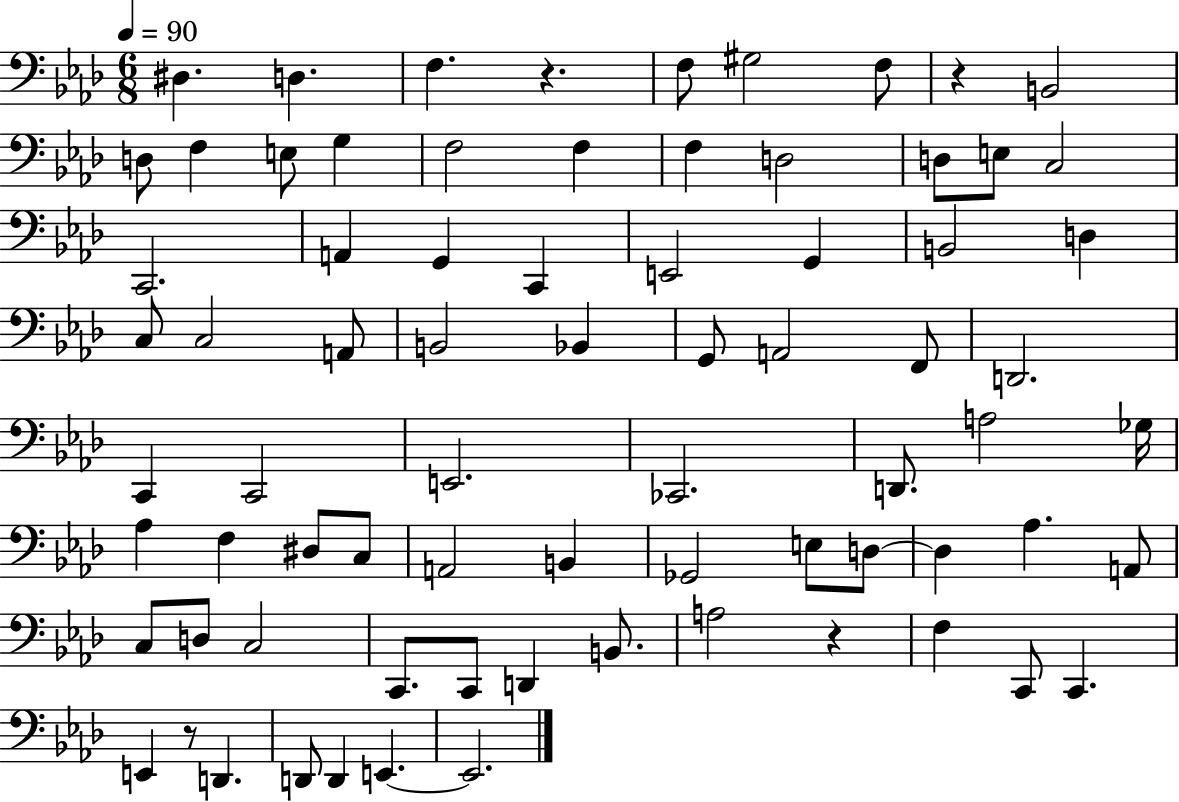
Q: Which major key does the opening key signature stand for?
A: Ab major